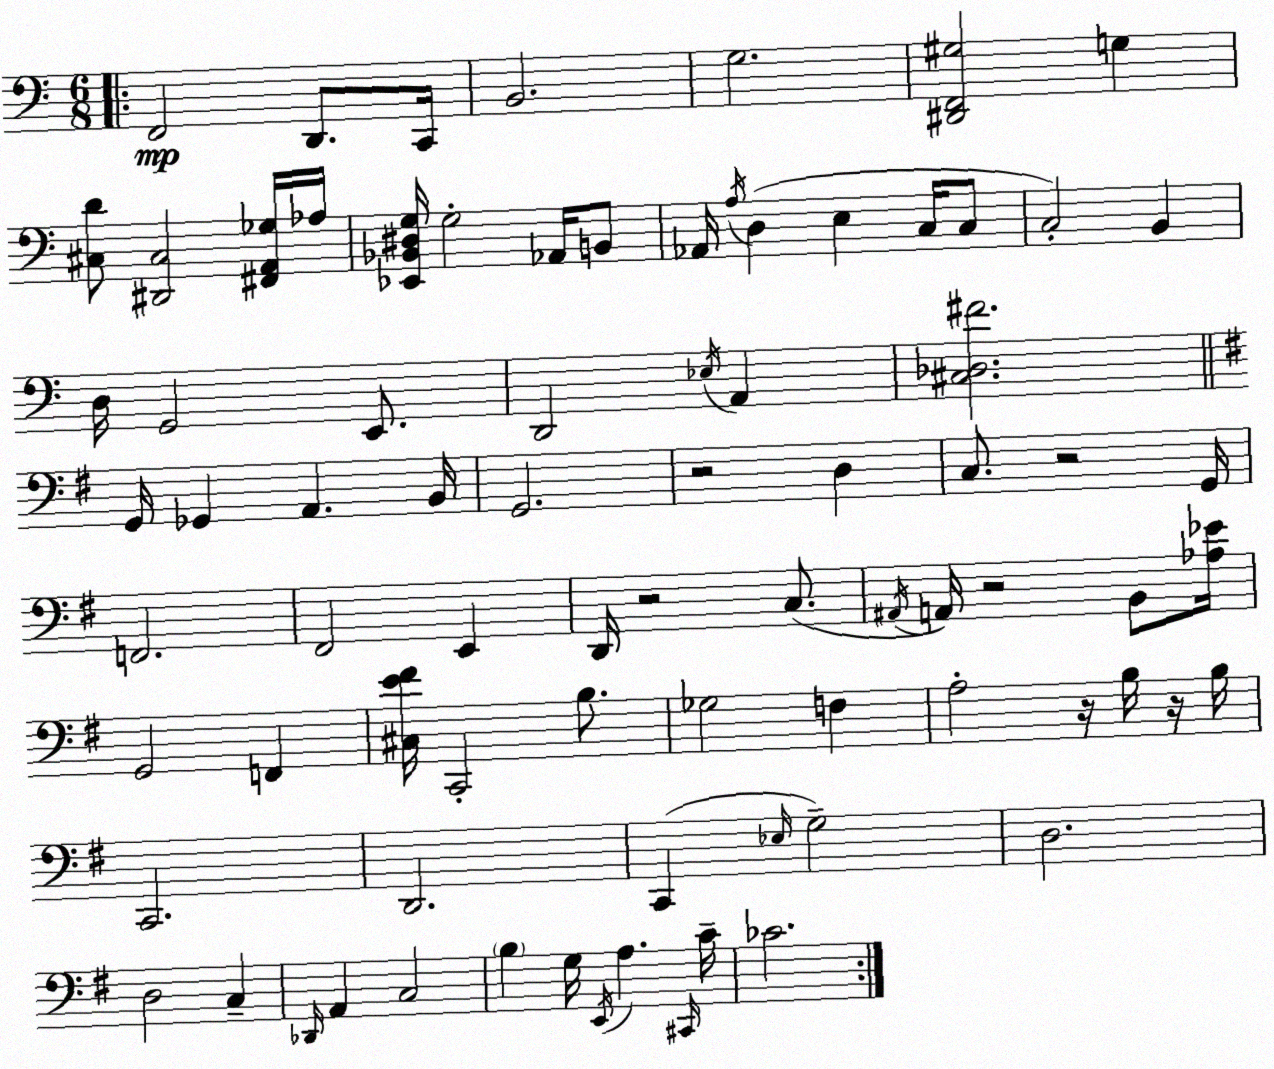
X:1
T:
M:6/8
L:1/8
K:Am clef=bass
|: !mp!F,,4 D,,3/2 C,,/2 | B,,6 | G,6 | [^D,,F,,^G,]4 =G,2 |
[^C,D] [^D,,^C,]4 [^F,,A,,_G,]/2 _A,/2 | [_E,,_B,,^D,G,]/2 .G,4 _A,,/2 =B,, | _A,,/2 {/=A,/2} (D,2 E,2 C,/2 C, | .C,4) B,,2 |
D,/2 G,,4 E,,3/2 | D,,4 {/_E,/2} A,,2 | [^C,_D,^F]6 ||
K:G clef=bass
G,,/2 _G,,2 A,,3 B,,/2 | G,,6 | z4 D,2 | C,3/2 z4 G,,/2 |
=F,,6 | F,,4 E,,2 | D,,/2 z4 (C,3/2 | {/^A,,/2} =A,,/2) z4 B,, [_A,_E]/2 |
G,,4 =F,,2 | [^C,EF]/2 .=C,,4 B,3/2 | _G,4 =F,2 | .A,4 z/2 B,/2 z/2 B,/2 |
C,,6 | D,,6 | (C,,2 {_E,/2} !tenuto!G,4) | D,6 |
D,4 !tenuto!C,2 | {_D,,/2} A,,2 C,4 | B,2 G,/2 {/E,,/2} A,3 {^C,,/2} !tenuto!=C/2 | _C6 :|